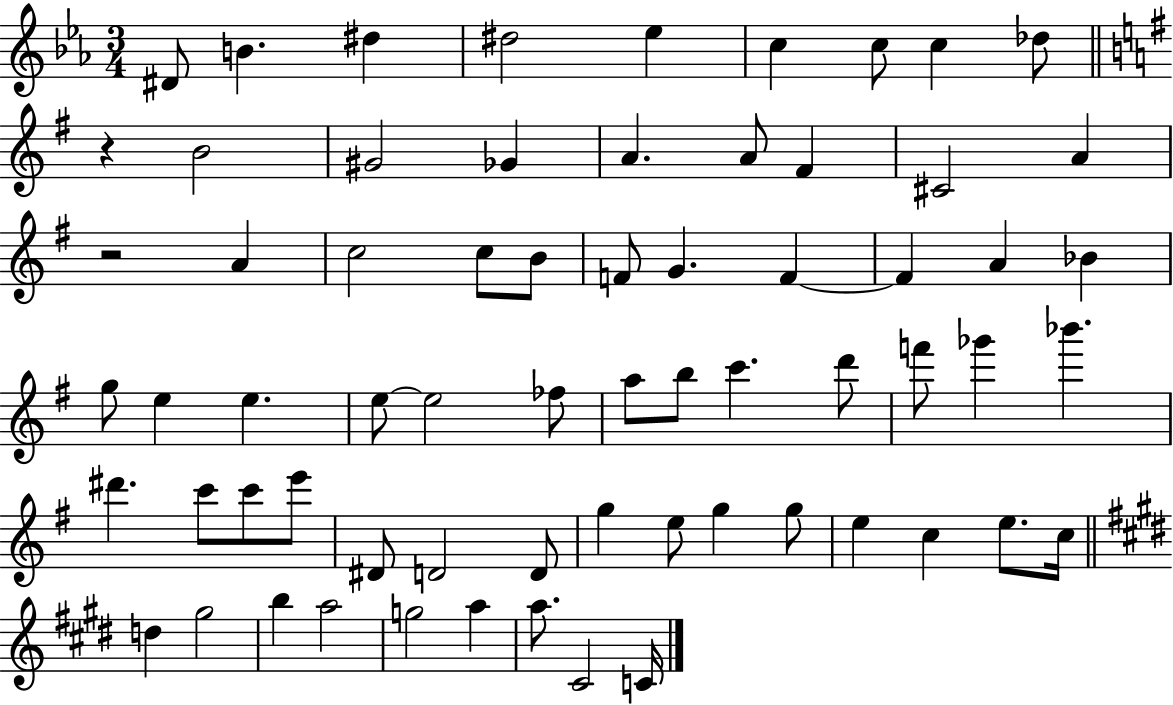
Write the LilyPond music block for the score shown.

{
  \clef treble
  \numericTimeSignature
  \time 3/4
  \key ees \major
  dis'8 b'4. dis''4 | dis''2 ees''4 | c''4 c''8 c''4 des''8 | \bar "||" \break \key e \minor r4 b'2 | gis'2 ges'4 | a'4. a'8 fis'4 | cis'2 a'4 | \break r2 a'4 | c''2 c''8 b'8 | f'8 g'4. f'4~ | f'4 a'4 bes'4 | \break g''8 e''4 e''4. | e''8~ e''2 fes''8 | a''8 b''8 c'''4. d'''8 | f'''8 ges'''4 bes'''4. | \break dis'''4. c'''8 c'''8 e'''8 | dis'8 d'2 d'8 | g''4 e''8 g''4 g''8 | e''4 c''4 e''8. c''16 | \break \bar "||" \break \key e \major d''4 gis''2 | b''4 a''2 | g''2 a''4 | a''8. cis'2 c'16 | \break \bar "|."
}